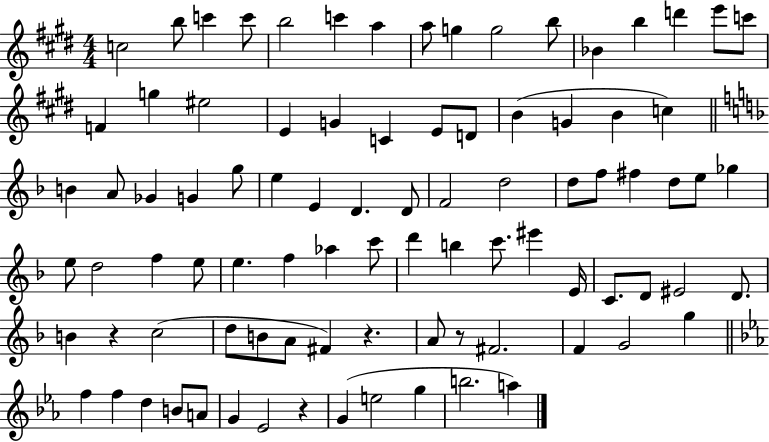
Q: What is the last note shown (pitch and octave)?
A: A5